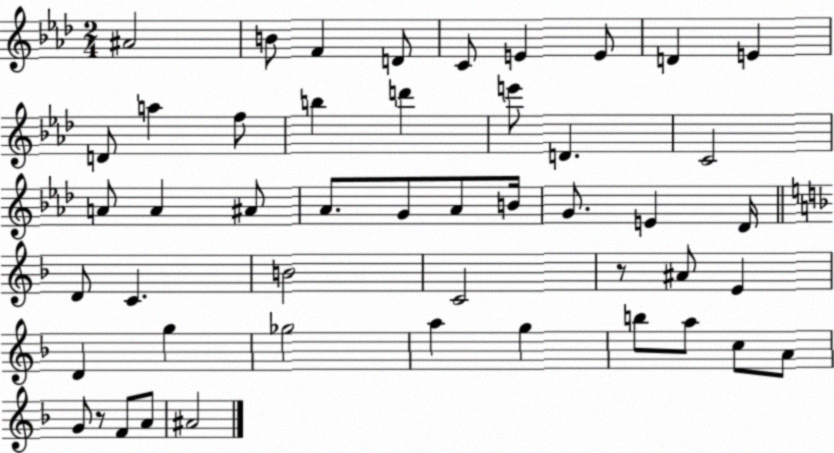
X:1
T:
M:2/4
L:1/8
K:Ab
^A4 | =B F2 =D | C =E2 =E | =D2 =E2 |
=D =a2 f | =b2 =d'2 | =e' =D3 | C4 |
=A =A2 ^A | A3/2 G A =B/2 | G3/2 =E2 D/2 ||
K:F
D C3 | =B4 | C4 | z ^A E2 |
D2 g2 | _g4 | a2 g2 | =b a c A |
G z F A | ^A4 |]